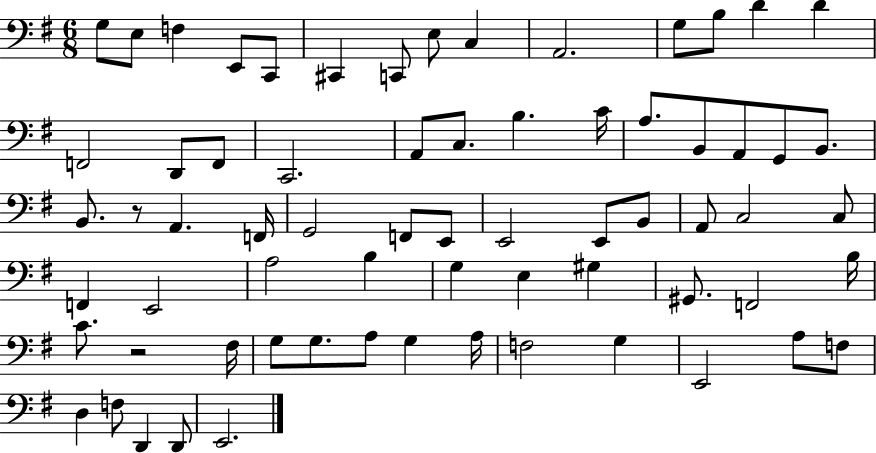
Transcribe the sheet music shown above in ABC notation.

X:1
T:
M:6/8
L:1/8
K:G clef=bass
G, E, =F,2 E,, C,, | ^C,,2 =C,, E, =C,2 | A,,6 | G, B, D2 D2 |
=F,,4 D,, =F,, | C,,6 | A,, C,3/2 B,3 C/2 | A,3/2 B,, A,, G,, B,,3/2 |
B,,3/2 z A,,3 =F,,/2 | G,,4 =F,, E,, | E,,4 E,, B,, | A,, C,4 C, |
=F,,2 E,,4 | A,4 B,2 | G,2 E,2 ^G,2 | ^G,,3/2 =F,,4 B,/2 |
C3/2 z4 F,/2 | G, G,3/2 A, G,2 A,/2 | =F,4 G,2 | E,,4 A, =F, |
D,2 =F, D,,2 D,, | E,,6 |]